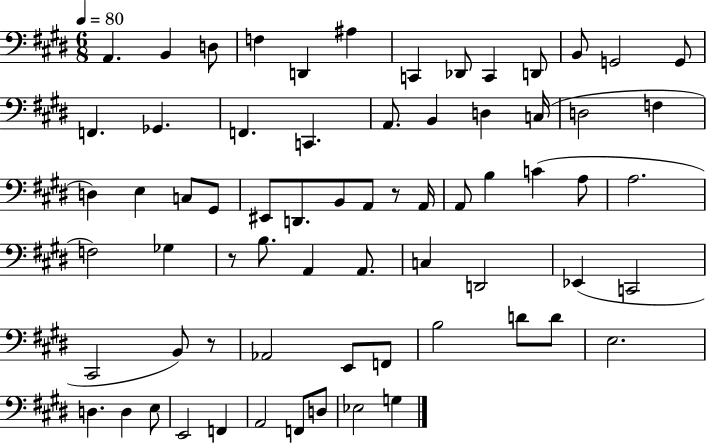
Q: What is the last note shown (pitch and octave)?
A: G3